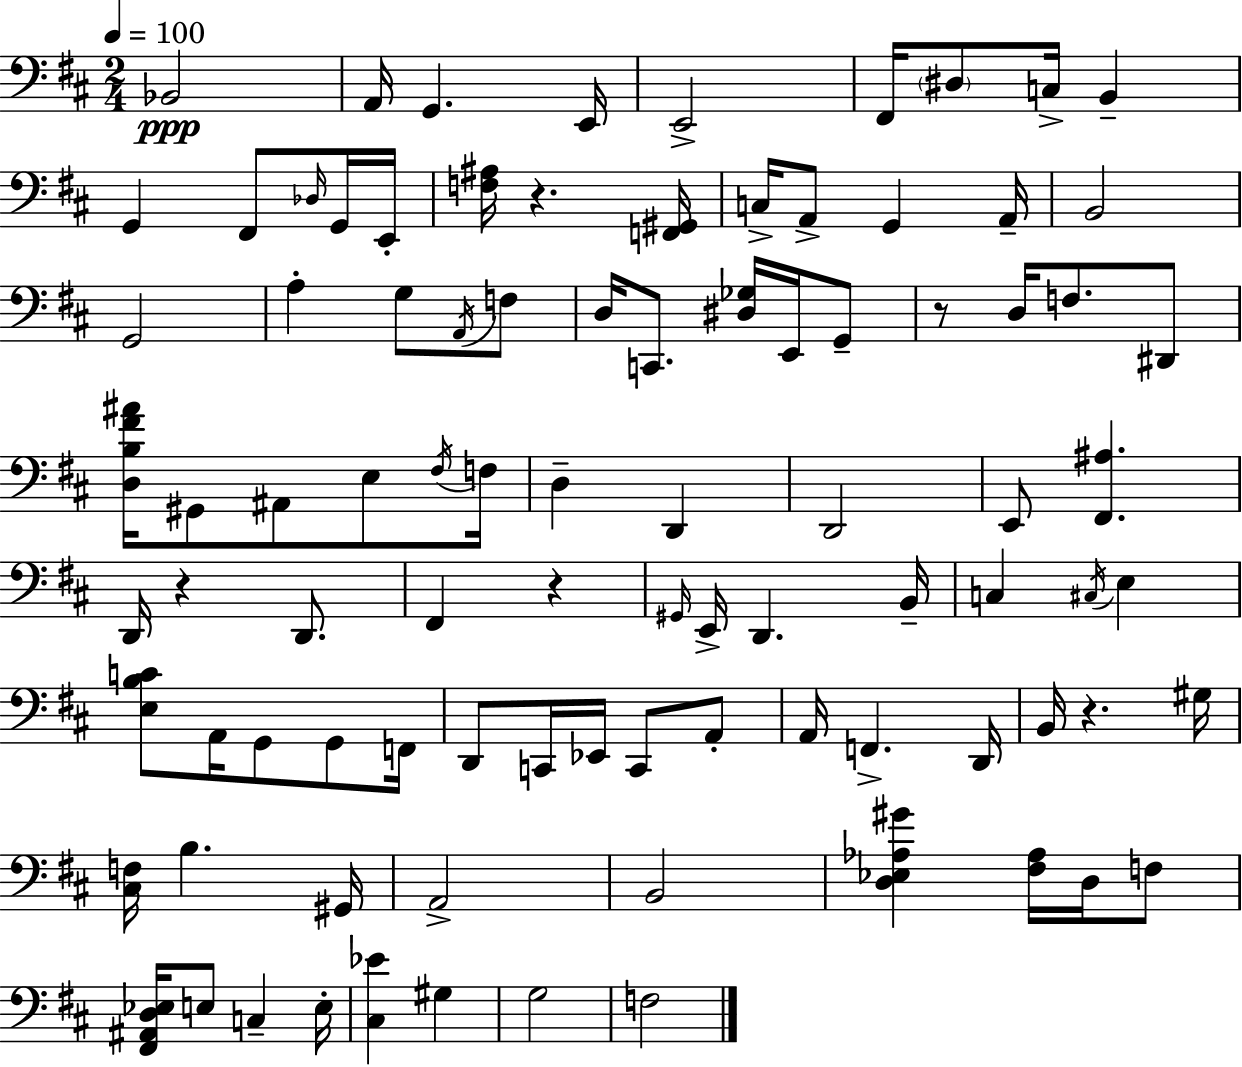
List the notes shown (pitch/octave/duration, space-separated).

Bb2/h A2/s G2/q. E2/s E2/h F#2/s D#3/e C3/s B2/q G2/q F#2/e {Db3/s} G2/s E2/s [F3,A#3]/s R/q. [F2,G#2]/s C3/s A2/e G2/q A2/s B2/h G2/h A3/q G3/e {A2/s} F3/e D3/s C2/e. [D#3,Gb3]/s E2/s G2/e R/e D3/s F3/e. D#2/e [D3,B3,F#4,A#4]/s G#2/e A#2/e E3/e {F#3/s} F3/s D3/q D2/q D2/h E2/e [F#2,A#3]/q. D2/s R/q D2/e. F#2/q R/q {G#2/s} E2/s D2/q. B2/s C3/q {C#3/s} E3/q [E3,B3,C4]/e A2/s G2/e G2/e F2/s D2/e C2/s Eb2/s C2/e A2/e A2/s F2/q. D2/s B2/s R/q. G#3/s [C#3,F3]/s B3/q. G#2/s A2/h B2/h [D3,Eb3,Ab3,G#4]/q [F#3,Ab3]/s D3/s F3/e [F#2,A#2,D3,Eb3]/s E3/e C3/q E3/s [C#3,Eb4]/q G#3/q G3/h F3/h